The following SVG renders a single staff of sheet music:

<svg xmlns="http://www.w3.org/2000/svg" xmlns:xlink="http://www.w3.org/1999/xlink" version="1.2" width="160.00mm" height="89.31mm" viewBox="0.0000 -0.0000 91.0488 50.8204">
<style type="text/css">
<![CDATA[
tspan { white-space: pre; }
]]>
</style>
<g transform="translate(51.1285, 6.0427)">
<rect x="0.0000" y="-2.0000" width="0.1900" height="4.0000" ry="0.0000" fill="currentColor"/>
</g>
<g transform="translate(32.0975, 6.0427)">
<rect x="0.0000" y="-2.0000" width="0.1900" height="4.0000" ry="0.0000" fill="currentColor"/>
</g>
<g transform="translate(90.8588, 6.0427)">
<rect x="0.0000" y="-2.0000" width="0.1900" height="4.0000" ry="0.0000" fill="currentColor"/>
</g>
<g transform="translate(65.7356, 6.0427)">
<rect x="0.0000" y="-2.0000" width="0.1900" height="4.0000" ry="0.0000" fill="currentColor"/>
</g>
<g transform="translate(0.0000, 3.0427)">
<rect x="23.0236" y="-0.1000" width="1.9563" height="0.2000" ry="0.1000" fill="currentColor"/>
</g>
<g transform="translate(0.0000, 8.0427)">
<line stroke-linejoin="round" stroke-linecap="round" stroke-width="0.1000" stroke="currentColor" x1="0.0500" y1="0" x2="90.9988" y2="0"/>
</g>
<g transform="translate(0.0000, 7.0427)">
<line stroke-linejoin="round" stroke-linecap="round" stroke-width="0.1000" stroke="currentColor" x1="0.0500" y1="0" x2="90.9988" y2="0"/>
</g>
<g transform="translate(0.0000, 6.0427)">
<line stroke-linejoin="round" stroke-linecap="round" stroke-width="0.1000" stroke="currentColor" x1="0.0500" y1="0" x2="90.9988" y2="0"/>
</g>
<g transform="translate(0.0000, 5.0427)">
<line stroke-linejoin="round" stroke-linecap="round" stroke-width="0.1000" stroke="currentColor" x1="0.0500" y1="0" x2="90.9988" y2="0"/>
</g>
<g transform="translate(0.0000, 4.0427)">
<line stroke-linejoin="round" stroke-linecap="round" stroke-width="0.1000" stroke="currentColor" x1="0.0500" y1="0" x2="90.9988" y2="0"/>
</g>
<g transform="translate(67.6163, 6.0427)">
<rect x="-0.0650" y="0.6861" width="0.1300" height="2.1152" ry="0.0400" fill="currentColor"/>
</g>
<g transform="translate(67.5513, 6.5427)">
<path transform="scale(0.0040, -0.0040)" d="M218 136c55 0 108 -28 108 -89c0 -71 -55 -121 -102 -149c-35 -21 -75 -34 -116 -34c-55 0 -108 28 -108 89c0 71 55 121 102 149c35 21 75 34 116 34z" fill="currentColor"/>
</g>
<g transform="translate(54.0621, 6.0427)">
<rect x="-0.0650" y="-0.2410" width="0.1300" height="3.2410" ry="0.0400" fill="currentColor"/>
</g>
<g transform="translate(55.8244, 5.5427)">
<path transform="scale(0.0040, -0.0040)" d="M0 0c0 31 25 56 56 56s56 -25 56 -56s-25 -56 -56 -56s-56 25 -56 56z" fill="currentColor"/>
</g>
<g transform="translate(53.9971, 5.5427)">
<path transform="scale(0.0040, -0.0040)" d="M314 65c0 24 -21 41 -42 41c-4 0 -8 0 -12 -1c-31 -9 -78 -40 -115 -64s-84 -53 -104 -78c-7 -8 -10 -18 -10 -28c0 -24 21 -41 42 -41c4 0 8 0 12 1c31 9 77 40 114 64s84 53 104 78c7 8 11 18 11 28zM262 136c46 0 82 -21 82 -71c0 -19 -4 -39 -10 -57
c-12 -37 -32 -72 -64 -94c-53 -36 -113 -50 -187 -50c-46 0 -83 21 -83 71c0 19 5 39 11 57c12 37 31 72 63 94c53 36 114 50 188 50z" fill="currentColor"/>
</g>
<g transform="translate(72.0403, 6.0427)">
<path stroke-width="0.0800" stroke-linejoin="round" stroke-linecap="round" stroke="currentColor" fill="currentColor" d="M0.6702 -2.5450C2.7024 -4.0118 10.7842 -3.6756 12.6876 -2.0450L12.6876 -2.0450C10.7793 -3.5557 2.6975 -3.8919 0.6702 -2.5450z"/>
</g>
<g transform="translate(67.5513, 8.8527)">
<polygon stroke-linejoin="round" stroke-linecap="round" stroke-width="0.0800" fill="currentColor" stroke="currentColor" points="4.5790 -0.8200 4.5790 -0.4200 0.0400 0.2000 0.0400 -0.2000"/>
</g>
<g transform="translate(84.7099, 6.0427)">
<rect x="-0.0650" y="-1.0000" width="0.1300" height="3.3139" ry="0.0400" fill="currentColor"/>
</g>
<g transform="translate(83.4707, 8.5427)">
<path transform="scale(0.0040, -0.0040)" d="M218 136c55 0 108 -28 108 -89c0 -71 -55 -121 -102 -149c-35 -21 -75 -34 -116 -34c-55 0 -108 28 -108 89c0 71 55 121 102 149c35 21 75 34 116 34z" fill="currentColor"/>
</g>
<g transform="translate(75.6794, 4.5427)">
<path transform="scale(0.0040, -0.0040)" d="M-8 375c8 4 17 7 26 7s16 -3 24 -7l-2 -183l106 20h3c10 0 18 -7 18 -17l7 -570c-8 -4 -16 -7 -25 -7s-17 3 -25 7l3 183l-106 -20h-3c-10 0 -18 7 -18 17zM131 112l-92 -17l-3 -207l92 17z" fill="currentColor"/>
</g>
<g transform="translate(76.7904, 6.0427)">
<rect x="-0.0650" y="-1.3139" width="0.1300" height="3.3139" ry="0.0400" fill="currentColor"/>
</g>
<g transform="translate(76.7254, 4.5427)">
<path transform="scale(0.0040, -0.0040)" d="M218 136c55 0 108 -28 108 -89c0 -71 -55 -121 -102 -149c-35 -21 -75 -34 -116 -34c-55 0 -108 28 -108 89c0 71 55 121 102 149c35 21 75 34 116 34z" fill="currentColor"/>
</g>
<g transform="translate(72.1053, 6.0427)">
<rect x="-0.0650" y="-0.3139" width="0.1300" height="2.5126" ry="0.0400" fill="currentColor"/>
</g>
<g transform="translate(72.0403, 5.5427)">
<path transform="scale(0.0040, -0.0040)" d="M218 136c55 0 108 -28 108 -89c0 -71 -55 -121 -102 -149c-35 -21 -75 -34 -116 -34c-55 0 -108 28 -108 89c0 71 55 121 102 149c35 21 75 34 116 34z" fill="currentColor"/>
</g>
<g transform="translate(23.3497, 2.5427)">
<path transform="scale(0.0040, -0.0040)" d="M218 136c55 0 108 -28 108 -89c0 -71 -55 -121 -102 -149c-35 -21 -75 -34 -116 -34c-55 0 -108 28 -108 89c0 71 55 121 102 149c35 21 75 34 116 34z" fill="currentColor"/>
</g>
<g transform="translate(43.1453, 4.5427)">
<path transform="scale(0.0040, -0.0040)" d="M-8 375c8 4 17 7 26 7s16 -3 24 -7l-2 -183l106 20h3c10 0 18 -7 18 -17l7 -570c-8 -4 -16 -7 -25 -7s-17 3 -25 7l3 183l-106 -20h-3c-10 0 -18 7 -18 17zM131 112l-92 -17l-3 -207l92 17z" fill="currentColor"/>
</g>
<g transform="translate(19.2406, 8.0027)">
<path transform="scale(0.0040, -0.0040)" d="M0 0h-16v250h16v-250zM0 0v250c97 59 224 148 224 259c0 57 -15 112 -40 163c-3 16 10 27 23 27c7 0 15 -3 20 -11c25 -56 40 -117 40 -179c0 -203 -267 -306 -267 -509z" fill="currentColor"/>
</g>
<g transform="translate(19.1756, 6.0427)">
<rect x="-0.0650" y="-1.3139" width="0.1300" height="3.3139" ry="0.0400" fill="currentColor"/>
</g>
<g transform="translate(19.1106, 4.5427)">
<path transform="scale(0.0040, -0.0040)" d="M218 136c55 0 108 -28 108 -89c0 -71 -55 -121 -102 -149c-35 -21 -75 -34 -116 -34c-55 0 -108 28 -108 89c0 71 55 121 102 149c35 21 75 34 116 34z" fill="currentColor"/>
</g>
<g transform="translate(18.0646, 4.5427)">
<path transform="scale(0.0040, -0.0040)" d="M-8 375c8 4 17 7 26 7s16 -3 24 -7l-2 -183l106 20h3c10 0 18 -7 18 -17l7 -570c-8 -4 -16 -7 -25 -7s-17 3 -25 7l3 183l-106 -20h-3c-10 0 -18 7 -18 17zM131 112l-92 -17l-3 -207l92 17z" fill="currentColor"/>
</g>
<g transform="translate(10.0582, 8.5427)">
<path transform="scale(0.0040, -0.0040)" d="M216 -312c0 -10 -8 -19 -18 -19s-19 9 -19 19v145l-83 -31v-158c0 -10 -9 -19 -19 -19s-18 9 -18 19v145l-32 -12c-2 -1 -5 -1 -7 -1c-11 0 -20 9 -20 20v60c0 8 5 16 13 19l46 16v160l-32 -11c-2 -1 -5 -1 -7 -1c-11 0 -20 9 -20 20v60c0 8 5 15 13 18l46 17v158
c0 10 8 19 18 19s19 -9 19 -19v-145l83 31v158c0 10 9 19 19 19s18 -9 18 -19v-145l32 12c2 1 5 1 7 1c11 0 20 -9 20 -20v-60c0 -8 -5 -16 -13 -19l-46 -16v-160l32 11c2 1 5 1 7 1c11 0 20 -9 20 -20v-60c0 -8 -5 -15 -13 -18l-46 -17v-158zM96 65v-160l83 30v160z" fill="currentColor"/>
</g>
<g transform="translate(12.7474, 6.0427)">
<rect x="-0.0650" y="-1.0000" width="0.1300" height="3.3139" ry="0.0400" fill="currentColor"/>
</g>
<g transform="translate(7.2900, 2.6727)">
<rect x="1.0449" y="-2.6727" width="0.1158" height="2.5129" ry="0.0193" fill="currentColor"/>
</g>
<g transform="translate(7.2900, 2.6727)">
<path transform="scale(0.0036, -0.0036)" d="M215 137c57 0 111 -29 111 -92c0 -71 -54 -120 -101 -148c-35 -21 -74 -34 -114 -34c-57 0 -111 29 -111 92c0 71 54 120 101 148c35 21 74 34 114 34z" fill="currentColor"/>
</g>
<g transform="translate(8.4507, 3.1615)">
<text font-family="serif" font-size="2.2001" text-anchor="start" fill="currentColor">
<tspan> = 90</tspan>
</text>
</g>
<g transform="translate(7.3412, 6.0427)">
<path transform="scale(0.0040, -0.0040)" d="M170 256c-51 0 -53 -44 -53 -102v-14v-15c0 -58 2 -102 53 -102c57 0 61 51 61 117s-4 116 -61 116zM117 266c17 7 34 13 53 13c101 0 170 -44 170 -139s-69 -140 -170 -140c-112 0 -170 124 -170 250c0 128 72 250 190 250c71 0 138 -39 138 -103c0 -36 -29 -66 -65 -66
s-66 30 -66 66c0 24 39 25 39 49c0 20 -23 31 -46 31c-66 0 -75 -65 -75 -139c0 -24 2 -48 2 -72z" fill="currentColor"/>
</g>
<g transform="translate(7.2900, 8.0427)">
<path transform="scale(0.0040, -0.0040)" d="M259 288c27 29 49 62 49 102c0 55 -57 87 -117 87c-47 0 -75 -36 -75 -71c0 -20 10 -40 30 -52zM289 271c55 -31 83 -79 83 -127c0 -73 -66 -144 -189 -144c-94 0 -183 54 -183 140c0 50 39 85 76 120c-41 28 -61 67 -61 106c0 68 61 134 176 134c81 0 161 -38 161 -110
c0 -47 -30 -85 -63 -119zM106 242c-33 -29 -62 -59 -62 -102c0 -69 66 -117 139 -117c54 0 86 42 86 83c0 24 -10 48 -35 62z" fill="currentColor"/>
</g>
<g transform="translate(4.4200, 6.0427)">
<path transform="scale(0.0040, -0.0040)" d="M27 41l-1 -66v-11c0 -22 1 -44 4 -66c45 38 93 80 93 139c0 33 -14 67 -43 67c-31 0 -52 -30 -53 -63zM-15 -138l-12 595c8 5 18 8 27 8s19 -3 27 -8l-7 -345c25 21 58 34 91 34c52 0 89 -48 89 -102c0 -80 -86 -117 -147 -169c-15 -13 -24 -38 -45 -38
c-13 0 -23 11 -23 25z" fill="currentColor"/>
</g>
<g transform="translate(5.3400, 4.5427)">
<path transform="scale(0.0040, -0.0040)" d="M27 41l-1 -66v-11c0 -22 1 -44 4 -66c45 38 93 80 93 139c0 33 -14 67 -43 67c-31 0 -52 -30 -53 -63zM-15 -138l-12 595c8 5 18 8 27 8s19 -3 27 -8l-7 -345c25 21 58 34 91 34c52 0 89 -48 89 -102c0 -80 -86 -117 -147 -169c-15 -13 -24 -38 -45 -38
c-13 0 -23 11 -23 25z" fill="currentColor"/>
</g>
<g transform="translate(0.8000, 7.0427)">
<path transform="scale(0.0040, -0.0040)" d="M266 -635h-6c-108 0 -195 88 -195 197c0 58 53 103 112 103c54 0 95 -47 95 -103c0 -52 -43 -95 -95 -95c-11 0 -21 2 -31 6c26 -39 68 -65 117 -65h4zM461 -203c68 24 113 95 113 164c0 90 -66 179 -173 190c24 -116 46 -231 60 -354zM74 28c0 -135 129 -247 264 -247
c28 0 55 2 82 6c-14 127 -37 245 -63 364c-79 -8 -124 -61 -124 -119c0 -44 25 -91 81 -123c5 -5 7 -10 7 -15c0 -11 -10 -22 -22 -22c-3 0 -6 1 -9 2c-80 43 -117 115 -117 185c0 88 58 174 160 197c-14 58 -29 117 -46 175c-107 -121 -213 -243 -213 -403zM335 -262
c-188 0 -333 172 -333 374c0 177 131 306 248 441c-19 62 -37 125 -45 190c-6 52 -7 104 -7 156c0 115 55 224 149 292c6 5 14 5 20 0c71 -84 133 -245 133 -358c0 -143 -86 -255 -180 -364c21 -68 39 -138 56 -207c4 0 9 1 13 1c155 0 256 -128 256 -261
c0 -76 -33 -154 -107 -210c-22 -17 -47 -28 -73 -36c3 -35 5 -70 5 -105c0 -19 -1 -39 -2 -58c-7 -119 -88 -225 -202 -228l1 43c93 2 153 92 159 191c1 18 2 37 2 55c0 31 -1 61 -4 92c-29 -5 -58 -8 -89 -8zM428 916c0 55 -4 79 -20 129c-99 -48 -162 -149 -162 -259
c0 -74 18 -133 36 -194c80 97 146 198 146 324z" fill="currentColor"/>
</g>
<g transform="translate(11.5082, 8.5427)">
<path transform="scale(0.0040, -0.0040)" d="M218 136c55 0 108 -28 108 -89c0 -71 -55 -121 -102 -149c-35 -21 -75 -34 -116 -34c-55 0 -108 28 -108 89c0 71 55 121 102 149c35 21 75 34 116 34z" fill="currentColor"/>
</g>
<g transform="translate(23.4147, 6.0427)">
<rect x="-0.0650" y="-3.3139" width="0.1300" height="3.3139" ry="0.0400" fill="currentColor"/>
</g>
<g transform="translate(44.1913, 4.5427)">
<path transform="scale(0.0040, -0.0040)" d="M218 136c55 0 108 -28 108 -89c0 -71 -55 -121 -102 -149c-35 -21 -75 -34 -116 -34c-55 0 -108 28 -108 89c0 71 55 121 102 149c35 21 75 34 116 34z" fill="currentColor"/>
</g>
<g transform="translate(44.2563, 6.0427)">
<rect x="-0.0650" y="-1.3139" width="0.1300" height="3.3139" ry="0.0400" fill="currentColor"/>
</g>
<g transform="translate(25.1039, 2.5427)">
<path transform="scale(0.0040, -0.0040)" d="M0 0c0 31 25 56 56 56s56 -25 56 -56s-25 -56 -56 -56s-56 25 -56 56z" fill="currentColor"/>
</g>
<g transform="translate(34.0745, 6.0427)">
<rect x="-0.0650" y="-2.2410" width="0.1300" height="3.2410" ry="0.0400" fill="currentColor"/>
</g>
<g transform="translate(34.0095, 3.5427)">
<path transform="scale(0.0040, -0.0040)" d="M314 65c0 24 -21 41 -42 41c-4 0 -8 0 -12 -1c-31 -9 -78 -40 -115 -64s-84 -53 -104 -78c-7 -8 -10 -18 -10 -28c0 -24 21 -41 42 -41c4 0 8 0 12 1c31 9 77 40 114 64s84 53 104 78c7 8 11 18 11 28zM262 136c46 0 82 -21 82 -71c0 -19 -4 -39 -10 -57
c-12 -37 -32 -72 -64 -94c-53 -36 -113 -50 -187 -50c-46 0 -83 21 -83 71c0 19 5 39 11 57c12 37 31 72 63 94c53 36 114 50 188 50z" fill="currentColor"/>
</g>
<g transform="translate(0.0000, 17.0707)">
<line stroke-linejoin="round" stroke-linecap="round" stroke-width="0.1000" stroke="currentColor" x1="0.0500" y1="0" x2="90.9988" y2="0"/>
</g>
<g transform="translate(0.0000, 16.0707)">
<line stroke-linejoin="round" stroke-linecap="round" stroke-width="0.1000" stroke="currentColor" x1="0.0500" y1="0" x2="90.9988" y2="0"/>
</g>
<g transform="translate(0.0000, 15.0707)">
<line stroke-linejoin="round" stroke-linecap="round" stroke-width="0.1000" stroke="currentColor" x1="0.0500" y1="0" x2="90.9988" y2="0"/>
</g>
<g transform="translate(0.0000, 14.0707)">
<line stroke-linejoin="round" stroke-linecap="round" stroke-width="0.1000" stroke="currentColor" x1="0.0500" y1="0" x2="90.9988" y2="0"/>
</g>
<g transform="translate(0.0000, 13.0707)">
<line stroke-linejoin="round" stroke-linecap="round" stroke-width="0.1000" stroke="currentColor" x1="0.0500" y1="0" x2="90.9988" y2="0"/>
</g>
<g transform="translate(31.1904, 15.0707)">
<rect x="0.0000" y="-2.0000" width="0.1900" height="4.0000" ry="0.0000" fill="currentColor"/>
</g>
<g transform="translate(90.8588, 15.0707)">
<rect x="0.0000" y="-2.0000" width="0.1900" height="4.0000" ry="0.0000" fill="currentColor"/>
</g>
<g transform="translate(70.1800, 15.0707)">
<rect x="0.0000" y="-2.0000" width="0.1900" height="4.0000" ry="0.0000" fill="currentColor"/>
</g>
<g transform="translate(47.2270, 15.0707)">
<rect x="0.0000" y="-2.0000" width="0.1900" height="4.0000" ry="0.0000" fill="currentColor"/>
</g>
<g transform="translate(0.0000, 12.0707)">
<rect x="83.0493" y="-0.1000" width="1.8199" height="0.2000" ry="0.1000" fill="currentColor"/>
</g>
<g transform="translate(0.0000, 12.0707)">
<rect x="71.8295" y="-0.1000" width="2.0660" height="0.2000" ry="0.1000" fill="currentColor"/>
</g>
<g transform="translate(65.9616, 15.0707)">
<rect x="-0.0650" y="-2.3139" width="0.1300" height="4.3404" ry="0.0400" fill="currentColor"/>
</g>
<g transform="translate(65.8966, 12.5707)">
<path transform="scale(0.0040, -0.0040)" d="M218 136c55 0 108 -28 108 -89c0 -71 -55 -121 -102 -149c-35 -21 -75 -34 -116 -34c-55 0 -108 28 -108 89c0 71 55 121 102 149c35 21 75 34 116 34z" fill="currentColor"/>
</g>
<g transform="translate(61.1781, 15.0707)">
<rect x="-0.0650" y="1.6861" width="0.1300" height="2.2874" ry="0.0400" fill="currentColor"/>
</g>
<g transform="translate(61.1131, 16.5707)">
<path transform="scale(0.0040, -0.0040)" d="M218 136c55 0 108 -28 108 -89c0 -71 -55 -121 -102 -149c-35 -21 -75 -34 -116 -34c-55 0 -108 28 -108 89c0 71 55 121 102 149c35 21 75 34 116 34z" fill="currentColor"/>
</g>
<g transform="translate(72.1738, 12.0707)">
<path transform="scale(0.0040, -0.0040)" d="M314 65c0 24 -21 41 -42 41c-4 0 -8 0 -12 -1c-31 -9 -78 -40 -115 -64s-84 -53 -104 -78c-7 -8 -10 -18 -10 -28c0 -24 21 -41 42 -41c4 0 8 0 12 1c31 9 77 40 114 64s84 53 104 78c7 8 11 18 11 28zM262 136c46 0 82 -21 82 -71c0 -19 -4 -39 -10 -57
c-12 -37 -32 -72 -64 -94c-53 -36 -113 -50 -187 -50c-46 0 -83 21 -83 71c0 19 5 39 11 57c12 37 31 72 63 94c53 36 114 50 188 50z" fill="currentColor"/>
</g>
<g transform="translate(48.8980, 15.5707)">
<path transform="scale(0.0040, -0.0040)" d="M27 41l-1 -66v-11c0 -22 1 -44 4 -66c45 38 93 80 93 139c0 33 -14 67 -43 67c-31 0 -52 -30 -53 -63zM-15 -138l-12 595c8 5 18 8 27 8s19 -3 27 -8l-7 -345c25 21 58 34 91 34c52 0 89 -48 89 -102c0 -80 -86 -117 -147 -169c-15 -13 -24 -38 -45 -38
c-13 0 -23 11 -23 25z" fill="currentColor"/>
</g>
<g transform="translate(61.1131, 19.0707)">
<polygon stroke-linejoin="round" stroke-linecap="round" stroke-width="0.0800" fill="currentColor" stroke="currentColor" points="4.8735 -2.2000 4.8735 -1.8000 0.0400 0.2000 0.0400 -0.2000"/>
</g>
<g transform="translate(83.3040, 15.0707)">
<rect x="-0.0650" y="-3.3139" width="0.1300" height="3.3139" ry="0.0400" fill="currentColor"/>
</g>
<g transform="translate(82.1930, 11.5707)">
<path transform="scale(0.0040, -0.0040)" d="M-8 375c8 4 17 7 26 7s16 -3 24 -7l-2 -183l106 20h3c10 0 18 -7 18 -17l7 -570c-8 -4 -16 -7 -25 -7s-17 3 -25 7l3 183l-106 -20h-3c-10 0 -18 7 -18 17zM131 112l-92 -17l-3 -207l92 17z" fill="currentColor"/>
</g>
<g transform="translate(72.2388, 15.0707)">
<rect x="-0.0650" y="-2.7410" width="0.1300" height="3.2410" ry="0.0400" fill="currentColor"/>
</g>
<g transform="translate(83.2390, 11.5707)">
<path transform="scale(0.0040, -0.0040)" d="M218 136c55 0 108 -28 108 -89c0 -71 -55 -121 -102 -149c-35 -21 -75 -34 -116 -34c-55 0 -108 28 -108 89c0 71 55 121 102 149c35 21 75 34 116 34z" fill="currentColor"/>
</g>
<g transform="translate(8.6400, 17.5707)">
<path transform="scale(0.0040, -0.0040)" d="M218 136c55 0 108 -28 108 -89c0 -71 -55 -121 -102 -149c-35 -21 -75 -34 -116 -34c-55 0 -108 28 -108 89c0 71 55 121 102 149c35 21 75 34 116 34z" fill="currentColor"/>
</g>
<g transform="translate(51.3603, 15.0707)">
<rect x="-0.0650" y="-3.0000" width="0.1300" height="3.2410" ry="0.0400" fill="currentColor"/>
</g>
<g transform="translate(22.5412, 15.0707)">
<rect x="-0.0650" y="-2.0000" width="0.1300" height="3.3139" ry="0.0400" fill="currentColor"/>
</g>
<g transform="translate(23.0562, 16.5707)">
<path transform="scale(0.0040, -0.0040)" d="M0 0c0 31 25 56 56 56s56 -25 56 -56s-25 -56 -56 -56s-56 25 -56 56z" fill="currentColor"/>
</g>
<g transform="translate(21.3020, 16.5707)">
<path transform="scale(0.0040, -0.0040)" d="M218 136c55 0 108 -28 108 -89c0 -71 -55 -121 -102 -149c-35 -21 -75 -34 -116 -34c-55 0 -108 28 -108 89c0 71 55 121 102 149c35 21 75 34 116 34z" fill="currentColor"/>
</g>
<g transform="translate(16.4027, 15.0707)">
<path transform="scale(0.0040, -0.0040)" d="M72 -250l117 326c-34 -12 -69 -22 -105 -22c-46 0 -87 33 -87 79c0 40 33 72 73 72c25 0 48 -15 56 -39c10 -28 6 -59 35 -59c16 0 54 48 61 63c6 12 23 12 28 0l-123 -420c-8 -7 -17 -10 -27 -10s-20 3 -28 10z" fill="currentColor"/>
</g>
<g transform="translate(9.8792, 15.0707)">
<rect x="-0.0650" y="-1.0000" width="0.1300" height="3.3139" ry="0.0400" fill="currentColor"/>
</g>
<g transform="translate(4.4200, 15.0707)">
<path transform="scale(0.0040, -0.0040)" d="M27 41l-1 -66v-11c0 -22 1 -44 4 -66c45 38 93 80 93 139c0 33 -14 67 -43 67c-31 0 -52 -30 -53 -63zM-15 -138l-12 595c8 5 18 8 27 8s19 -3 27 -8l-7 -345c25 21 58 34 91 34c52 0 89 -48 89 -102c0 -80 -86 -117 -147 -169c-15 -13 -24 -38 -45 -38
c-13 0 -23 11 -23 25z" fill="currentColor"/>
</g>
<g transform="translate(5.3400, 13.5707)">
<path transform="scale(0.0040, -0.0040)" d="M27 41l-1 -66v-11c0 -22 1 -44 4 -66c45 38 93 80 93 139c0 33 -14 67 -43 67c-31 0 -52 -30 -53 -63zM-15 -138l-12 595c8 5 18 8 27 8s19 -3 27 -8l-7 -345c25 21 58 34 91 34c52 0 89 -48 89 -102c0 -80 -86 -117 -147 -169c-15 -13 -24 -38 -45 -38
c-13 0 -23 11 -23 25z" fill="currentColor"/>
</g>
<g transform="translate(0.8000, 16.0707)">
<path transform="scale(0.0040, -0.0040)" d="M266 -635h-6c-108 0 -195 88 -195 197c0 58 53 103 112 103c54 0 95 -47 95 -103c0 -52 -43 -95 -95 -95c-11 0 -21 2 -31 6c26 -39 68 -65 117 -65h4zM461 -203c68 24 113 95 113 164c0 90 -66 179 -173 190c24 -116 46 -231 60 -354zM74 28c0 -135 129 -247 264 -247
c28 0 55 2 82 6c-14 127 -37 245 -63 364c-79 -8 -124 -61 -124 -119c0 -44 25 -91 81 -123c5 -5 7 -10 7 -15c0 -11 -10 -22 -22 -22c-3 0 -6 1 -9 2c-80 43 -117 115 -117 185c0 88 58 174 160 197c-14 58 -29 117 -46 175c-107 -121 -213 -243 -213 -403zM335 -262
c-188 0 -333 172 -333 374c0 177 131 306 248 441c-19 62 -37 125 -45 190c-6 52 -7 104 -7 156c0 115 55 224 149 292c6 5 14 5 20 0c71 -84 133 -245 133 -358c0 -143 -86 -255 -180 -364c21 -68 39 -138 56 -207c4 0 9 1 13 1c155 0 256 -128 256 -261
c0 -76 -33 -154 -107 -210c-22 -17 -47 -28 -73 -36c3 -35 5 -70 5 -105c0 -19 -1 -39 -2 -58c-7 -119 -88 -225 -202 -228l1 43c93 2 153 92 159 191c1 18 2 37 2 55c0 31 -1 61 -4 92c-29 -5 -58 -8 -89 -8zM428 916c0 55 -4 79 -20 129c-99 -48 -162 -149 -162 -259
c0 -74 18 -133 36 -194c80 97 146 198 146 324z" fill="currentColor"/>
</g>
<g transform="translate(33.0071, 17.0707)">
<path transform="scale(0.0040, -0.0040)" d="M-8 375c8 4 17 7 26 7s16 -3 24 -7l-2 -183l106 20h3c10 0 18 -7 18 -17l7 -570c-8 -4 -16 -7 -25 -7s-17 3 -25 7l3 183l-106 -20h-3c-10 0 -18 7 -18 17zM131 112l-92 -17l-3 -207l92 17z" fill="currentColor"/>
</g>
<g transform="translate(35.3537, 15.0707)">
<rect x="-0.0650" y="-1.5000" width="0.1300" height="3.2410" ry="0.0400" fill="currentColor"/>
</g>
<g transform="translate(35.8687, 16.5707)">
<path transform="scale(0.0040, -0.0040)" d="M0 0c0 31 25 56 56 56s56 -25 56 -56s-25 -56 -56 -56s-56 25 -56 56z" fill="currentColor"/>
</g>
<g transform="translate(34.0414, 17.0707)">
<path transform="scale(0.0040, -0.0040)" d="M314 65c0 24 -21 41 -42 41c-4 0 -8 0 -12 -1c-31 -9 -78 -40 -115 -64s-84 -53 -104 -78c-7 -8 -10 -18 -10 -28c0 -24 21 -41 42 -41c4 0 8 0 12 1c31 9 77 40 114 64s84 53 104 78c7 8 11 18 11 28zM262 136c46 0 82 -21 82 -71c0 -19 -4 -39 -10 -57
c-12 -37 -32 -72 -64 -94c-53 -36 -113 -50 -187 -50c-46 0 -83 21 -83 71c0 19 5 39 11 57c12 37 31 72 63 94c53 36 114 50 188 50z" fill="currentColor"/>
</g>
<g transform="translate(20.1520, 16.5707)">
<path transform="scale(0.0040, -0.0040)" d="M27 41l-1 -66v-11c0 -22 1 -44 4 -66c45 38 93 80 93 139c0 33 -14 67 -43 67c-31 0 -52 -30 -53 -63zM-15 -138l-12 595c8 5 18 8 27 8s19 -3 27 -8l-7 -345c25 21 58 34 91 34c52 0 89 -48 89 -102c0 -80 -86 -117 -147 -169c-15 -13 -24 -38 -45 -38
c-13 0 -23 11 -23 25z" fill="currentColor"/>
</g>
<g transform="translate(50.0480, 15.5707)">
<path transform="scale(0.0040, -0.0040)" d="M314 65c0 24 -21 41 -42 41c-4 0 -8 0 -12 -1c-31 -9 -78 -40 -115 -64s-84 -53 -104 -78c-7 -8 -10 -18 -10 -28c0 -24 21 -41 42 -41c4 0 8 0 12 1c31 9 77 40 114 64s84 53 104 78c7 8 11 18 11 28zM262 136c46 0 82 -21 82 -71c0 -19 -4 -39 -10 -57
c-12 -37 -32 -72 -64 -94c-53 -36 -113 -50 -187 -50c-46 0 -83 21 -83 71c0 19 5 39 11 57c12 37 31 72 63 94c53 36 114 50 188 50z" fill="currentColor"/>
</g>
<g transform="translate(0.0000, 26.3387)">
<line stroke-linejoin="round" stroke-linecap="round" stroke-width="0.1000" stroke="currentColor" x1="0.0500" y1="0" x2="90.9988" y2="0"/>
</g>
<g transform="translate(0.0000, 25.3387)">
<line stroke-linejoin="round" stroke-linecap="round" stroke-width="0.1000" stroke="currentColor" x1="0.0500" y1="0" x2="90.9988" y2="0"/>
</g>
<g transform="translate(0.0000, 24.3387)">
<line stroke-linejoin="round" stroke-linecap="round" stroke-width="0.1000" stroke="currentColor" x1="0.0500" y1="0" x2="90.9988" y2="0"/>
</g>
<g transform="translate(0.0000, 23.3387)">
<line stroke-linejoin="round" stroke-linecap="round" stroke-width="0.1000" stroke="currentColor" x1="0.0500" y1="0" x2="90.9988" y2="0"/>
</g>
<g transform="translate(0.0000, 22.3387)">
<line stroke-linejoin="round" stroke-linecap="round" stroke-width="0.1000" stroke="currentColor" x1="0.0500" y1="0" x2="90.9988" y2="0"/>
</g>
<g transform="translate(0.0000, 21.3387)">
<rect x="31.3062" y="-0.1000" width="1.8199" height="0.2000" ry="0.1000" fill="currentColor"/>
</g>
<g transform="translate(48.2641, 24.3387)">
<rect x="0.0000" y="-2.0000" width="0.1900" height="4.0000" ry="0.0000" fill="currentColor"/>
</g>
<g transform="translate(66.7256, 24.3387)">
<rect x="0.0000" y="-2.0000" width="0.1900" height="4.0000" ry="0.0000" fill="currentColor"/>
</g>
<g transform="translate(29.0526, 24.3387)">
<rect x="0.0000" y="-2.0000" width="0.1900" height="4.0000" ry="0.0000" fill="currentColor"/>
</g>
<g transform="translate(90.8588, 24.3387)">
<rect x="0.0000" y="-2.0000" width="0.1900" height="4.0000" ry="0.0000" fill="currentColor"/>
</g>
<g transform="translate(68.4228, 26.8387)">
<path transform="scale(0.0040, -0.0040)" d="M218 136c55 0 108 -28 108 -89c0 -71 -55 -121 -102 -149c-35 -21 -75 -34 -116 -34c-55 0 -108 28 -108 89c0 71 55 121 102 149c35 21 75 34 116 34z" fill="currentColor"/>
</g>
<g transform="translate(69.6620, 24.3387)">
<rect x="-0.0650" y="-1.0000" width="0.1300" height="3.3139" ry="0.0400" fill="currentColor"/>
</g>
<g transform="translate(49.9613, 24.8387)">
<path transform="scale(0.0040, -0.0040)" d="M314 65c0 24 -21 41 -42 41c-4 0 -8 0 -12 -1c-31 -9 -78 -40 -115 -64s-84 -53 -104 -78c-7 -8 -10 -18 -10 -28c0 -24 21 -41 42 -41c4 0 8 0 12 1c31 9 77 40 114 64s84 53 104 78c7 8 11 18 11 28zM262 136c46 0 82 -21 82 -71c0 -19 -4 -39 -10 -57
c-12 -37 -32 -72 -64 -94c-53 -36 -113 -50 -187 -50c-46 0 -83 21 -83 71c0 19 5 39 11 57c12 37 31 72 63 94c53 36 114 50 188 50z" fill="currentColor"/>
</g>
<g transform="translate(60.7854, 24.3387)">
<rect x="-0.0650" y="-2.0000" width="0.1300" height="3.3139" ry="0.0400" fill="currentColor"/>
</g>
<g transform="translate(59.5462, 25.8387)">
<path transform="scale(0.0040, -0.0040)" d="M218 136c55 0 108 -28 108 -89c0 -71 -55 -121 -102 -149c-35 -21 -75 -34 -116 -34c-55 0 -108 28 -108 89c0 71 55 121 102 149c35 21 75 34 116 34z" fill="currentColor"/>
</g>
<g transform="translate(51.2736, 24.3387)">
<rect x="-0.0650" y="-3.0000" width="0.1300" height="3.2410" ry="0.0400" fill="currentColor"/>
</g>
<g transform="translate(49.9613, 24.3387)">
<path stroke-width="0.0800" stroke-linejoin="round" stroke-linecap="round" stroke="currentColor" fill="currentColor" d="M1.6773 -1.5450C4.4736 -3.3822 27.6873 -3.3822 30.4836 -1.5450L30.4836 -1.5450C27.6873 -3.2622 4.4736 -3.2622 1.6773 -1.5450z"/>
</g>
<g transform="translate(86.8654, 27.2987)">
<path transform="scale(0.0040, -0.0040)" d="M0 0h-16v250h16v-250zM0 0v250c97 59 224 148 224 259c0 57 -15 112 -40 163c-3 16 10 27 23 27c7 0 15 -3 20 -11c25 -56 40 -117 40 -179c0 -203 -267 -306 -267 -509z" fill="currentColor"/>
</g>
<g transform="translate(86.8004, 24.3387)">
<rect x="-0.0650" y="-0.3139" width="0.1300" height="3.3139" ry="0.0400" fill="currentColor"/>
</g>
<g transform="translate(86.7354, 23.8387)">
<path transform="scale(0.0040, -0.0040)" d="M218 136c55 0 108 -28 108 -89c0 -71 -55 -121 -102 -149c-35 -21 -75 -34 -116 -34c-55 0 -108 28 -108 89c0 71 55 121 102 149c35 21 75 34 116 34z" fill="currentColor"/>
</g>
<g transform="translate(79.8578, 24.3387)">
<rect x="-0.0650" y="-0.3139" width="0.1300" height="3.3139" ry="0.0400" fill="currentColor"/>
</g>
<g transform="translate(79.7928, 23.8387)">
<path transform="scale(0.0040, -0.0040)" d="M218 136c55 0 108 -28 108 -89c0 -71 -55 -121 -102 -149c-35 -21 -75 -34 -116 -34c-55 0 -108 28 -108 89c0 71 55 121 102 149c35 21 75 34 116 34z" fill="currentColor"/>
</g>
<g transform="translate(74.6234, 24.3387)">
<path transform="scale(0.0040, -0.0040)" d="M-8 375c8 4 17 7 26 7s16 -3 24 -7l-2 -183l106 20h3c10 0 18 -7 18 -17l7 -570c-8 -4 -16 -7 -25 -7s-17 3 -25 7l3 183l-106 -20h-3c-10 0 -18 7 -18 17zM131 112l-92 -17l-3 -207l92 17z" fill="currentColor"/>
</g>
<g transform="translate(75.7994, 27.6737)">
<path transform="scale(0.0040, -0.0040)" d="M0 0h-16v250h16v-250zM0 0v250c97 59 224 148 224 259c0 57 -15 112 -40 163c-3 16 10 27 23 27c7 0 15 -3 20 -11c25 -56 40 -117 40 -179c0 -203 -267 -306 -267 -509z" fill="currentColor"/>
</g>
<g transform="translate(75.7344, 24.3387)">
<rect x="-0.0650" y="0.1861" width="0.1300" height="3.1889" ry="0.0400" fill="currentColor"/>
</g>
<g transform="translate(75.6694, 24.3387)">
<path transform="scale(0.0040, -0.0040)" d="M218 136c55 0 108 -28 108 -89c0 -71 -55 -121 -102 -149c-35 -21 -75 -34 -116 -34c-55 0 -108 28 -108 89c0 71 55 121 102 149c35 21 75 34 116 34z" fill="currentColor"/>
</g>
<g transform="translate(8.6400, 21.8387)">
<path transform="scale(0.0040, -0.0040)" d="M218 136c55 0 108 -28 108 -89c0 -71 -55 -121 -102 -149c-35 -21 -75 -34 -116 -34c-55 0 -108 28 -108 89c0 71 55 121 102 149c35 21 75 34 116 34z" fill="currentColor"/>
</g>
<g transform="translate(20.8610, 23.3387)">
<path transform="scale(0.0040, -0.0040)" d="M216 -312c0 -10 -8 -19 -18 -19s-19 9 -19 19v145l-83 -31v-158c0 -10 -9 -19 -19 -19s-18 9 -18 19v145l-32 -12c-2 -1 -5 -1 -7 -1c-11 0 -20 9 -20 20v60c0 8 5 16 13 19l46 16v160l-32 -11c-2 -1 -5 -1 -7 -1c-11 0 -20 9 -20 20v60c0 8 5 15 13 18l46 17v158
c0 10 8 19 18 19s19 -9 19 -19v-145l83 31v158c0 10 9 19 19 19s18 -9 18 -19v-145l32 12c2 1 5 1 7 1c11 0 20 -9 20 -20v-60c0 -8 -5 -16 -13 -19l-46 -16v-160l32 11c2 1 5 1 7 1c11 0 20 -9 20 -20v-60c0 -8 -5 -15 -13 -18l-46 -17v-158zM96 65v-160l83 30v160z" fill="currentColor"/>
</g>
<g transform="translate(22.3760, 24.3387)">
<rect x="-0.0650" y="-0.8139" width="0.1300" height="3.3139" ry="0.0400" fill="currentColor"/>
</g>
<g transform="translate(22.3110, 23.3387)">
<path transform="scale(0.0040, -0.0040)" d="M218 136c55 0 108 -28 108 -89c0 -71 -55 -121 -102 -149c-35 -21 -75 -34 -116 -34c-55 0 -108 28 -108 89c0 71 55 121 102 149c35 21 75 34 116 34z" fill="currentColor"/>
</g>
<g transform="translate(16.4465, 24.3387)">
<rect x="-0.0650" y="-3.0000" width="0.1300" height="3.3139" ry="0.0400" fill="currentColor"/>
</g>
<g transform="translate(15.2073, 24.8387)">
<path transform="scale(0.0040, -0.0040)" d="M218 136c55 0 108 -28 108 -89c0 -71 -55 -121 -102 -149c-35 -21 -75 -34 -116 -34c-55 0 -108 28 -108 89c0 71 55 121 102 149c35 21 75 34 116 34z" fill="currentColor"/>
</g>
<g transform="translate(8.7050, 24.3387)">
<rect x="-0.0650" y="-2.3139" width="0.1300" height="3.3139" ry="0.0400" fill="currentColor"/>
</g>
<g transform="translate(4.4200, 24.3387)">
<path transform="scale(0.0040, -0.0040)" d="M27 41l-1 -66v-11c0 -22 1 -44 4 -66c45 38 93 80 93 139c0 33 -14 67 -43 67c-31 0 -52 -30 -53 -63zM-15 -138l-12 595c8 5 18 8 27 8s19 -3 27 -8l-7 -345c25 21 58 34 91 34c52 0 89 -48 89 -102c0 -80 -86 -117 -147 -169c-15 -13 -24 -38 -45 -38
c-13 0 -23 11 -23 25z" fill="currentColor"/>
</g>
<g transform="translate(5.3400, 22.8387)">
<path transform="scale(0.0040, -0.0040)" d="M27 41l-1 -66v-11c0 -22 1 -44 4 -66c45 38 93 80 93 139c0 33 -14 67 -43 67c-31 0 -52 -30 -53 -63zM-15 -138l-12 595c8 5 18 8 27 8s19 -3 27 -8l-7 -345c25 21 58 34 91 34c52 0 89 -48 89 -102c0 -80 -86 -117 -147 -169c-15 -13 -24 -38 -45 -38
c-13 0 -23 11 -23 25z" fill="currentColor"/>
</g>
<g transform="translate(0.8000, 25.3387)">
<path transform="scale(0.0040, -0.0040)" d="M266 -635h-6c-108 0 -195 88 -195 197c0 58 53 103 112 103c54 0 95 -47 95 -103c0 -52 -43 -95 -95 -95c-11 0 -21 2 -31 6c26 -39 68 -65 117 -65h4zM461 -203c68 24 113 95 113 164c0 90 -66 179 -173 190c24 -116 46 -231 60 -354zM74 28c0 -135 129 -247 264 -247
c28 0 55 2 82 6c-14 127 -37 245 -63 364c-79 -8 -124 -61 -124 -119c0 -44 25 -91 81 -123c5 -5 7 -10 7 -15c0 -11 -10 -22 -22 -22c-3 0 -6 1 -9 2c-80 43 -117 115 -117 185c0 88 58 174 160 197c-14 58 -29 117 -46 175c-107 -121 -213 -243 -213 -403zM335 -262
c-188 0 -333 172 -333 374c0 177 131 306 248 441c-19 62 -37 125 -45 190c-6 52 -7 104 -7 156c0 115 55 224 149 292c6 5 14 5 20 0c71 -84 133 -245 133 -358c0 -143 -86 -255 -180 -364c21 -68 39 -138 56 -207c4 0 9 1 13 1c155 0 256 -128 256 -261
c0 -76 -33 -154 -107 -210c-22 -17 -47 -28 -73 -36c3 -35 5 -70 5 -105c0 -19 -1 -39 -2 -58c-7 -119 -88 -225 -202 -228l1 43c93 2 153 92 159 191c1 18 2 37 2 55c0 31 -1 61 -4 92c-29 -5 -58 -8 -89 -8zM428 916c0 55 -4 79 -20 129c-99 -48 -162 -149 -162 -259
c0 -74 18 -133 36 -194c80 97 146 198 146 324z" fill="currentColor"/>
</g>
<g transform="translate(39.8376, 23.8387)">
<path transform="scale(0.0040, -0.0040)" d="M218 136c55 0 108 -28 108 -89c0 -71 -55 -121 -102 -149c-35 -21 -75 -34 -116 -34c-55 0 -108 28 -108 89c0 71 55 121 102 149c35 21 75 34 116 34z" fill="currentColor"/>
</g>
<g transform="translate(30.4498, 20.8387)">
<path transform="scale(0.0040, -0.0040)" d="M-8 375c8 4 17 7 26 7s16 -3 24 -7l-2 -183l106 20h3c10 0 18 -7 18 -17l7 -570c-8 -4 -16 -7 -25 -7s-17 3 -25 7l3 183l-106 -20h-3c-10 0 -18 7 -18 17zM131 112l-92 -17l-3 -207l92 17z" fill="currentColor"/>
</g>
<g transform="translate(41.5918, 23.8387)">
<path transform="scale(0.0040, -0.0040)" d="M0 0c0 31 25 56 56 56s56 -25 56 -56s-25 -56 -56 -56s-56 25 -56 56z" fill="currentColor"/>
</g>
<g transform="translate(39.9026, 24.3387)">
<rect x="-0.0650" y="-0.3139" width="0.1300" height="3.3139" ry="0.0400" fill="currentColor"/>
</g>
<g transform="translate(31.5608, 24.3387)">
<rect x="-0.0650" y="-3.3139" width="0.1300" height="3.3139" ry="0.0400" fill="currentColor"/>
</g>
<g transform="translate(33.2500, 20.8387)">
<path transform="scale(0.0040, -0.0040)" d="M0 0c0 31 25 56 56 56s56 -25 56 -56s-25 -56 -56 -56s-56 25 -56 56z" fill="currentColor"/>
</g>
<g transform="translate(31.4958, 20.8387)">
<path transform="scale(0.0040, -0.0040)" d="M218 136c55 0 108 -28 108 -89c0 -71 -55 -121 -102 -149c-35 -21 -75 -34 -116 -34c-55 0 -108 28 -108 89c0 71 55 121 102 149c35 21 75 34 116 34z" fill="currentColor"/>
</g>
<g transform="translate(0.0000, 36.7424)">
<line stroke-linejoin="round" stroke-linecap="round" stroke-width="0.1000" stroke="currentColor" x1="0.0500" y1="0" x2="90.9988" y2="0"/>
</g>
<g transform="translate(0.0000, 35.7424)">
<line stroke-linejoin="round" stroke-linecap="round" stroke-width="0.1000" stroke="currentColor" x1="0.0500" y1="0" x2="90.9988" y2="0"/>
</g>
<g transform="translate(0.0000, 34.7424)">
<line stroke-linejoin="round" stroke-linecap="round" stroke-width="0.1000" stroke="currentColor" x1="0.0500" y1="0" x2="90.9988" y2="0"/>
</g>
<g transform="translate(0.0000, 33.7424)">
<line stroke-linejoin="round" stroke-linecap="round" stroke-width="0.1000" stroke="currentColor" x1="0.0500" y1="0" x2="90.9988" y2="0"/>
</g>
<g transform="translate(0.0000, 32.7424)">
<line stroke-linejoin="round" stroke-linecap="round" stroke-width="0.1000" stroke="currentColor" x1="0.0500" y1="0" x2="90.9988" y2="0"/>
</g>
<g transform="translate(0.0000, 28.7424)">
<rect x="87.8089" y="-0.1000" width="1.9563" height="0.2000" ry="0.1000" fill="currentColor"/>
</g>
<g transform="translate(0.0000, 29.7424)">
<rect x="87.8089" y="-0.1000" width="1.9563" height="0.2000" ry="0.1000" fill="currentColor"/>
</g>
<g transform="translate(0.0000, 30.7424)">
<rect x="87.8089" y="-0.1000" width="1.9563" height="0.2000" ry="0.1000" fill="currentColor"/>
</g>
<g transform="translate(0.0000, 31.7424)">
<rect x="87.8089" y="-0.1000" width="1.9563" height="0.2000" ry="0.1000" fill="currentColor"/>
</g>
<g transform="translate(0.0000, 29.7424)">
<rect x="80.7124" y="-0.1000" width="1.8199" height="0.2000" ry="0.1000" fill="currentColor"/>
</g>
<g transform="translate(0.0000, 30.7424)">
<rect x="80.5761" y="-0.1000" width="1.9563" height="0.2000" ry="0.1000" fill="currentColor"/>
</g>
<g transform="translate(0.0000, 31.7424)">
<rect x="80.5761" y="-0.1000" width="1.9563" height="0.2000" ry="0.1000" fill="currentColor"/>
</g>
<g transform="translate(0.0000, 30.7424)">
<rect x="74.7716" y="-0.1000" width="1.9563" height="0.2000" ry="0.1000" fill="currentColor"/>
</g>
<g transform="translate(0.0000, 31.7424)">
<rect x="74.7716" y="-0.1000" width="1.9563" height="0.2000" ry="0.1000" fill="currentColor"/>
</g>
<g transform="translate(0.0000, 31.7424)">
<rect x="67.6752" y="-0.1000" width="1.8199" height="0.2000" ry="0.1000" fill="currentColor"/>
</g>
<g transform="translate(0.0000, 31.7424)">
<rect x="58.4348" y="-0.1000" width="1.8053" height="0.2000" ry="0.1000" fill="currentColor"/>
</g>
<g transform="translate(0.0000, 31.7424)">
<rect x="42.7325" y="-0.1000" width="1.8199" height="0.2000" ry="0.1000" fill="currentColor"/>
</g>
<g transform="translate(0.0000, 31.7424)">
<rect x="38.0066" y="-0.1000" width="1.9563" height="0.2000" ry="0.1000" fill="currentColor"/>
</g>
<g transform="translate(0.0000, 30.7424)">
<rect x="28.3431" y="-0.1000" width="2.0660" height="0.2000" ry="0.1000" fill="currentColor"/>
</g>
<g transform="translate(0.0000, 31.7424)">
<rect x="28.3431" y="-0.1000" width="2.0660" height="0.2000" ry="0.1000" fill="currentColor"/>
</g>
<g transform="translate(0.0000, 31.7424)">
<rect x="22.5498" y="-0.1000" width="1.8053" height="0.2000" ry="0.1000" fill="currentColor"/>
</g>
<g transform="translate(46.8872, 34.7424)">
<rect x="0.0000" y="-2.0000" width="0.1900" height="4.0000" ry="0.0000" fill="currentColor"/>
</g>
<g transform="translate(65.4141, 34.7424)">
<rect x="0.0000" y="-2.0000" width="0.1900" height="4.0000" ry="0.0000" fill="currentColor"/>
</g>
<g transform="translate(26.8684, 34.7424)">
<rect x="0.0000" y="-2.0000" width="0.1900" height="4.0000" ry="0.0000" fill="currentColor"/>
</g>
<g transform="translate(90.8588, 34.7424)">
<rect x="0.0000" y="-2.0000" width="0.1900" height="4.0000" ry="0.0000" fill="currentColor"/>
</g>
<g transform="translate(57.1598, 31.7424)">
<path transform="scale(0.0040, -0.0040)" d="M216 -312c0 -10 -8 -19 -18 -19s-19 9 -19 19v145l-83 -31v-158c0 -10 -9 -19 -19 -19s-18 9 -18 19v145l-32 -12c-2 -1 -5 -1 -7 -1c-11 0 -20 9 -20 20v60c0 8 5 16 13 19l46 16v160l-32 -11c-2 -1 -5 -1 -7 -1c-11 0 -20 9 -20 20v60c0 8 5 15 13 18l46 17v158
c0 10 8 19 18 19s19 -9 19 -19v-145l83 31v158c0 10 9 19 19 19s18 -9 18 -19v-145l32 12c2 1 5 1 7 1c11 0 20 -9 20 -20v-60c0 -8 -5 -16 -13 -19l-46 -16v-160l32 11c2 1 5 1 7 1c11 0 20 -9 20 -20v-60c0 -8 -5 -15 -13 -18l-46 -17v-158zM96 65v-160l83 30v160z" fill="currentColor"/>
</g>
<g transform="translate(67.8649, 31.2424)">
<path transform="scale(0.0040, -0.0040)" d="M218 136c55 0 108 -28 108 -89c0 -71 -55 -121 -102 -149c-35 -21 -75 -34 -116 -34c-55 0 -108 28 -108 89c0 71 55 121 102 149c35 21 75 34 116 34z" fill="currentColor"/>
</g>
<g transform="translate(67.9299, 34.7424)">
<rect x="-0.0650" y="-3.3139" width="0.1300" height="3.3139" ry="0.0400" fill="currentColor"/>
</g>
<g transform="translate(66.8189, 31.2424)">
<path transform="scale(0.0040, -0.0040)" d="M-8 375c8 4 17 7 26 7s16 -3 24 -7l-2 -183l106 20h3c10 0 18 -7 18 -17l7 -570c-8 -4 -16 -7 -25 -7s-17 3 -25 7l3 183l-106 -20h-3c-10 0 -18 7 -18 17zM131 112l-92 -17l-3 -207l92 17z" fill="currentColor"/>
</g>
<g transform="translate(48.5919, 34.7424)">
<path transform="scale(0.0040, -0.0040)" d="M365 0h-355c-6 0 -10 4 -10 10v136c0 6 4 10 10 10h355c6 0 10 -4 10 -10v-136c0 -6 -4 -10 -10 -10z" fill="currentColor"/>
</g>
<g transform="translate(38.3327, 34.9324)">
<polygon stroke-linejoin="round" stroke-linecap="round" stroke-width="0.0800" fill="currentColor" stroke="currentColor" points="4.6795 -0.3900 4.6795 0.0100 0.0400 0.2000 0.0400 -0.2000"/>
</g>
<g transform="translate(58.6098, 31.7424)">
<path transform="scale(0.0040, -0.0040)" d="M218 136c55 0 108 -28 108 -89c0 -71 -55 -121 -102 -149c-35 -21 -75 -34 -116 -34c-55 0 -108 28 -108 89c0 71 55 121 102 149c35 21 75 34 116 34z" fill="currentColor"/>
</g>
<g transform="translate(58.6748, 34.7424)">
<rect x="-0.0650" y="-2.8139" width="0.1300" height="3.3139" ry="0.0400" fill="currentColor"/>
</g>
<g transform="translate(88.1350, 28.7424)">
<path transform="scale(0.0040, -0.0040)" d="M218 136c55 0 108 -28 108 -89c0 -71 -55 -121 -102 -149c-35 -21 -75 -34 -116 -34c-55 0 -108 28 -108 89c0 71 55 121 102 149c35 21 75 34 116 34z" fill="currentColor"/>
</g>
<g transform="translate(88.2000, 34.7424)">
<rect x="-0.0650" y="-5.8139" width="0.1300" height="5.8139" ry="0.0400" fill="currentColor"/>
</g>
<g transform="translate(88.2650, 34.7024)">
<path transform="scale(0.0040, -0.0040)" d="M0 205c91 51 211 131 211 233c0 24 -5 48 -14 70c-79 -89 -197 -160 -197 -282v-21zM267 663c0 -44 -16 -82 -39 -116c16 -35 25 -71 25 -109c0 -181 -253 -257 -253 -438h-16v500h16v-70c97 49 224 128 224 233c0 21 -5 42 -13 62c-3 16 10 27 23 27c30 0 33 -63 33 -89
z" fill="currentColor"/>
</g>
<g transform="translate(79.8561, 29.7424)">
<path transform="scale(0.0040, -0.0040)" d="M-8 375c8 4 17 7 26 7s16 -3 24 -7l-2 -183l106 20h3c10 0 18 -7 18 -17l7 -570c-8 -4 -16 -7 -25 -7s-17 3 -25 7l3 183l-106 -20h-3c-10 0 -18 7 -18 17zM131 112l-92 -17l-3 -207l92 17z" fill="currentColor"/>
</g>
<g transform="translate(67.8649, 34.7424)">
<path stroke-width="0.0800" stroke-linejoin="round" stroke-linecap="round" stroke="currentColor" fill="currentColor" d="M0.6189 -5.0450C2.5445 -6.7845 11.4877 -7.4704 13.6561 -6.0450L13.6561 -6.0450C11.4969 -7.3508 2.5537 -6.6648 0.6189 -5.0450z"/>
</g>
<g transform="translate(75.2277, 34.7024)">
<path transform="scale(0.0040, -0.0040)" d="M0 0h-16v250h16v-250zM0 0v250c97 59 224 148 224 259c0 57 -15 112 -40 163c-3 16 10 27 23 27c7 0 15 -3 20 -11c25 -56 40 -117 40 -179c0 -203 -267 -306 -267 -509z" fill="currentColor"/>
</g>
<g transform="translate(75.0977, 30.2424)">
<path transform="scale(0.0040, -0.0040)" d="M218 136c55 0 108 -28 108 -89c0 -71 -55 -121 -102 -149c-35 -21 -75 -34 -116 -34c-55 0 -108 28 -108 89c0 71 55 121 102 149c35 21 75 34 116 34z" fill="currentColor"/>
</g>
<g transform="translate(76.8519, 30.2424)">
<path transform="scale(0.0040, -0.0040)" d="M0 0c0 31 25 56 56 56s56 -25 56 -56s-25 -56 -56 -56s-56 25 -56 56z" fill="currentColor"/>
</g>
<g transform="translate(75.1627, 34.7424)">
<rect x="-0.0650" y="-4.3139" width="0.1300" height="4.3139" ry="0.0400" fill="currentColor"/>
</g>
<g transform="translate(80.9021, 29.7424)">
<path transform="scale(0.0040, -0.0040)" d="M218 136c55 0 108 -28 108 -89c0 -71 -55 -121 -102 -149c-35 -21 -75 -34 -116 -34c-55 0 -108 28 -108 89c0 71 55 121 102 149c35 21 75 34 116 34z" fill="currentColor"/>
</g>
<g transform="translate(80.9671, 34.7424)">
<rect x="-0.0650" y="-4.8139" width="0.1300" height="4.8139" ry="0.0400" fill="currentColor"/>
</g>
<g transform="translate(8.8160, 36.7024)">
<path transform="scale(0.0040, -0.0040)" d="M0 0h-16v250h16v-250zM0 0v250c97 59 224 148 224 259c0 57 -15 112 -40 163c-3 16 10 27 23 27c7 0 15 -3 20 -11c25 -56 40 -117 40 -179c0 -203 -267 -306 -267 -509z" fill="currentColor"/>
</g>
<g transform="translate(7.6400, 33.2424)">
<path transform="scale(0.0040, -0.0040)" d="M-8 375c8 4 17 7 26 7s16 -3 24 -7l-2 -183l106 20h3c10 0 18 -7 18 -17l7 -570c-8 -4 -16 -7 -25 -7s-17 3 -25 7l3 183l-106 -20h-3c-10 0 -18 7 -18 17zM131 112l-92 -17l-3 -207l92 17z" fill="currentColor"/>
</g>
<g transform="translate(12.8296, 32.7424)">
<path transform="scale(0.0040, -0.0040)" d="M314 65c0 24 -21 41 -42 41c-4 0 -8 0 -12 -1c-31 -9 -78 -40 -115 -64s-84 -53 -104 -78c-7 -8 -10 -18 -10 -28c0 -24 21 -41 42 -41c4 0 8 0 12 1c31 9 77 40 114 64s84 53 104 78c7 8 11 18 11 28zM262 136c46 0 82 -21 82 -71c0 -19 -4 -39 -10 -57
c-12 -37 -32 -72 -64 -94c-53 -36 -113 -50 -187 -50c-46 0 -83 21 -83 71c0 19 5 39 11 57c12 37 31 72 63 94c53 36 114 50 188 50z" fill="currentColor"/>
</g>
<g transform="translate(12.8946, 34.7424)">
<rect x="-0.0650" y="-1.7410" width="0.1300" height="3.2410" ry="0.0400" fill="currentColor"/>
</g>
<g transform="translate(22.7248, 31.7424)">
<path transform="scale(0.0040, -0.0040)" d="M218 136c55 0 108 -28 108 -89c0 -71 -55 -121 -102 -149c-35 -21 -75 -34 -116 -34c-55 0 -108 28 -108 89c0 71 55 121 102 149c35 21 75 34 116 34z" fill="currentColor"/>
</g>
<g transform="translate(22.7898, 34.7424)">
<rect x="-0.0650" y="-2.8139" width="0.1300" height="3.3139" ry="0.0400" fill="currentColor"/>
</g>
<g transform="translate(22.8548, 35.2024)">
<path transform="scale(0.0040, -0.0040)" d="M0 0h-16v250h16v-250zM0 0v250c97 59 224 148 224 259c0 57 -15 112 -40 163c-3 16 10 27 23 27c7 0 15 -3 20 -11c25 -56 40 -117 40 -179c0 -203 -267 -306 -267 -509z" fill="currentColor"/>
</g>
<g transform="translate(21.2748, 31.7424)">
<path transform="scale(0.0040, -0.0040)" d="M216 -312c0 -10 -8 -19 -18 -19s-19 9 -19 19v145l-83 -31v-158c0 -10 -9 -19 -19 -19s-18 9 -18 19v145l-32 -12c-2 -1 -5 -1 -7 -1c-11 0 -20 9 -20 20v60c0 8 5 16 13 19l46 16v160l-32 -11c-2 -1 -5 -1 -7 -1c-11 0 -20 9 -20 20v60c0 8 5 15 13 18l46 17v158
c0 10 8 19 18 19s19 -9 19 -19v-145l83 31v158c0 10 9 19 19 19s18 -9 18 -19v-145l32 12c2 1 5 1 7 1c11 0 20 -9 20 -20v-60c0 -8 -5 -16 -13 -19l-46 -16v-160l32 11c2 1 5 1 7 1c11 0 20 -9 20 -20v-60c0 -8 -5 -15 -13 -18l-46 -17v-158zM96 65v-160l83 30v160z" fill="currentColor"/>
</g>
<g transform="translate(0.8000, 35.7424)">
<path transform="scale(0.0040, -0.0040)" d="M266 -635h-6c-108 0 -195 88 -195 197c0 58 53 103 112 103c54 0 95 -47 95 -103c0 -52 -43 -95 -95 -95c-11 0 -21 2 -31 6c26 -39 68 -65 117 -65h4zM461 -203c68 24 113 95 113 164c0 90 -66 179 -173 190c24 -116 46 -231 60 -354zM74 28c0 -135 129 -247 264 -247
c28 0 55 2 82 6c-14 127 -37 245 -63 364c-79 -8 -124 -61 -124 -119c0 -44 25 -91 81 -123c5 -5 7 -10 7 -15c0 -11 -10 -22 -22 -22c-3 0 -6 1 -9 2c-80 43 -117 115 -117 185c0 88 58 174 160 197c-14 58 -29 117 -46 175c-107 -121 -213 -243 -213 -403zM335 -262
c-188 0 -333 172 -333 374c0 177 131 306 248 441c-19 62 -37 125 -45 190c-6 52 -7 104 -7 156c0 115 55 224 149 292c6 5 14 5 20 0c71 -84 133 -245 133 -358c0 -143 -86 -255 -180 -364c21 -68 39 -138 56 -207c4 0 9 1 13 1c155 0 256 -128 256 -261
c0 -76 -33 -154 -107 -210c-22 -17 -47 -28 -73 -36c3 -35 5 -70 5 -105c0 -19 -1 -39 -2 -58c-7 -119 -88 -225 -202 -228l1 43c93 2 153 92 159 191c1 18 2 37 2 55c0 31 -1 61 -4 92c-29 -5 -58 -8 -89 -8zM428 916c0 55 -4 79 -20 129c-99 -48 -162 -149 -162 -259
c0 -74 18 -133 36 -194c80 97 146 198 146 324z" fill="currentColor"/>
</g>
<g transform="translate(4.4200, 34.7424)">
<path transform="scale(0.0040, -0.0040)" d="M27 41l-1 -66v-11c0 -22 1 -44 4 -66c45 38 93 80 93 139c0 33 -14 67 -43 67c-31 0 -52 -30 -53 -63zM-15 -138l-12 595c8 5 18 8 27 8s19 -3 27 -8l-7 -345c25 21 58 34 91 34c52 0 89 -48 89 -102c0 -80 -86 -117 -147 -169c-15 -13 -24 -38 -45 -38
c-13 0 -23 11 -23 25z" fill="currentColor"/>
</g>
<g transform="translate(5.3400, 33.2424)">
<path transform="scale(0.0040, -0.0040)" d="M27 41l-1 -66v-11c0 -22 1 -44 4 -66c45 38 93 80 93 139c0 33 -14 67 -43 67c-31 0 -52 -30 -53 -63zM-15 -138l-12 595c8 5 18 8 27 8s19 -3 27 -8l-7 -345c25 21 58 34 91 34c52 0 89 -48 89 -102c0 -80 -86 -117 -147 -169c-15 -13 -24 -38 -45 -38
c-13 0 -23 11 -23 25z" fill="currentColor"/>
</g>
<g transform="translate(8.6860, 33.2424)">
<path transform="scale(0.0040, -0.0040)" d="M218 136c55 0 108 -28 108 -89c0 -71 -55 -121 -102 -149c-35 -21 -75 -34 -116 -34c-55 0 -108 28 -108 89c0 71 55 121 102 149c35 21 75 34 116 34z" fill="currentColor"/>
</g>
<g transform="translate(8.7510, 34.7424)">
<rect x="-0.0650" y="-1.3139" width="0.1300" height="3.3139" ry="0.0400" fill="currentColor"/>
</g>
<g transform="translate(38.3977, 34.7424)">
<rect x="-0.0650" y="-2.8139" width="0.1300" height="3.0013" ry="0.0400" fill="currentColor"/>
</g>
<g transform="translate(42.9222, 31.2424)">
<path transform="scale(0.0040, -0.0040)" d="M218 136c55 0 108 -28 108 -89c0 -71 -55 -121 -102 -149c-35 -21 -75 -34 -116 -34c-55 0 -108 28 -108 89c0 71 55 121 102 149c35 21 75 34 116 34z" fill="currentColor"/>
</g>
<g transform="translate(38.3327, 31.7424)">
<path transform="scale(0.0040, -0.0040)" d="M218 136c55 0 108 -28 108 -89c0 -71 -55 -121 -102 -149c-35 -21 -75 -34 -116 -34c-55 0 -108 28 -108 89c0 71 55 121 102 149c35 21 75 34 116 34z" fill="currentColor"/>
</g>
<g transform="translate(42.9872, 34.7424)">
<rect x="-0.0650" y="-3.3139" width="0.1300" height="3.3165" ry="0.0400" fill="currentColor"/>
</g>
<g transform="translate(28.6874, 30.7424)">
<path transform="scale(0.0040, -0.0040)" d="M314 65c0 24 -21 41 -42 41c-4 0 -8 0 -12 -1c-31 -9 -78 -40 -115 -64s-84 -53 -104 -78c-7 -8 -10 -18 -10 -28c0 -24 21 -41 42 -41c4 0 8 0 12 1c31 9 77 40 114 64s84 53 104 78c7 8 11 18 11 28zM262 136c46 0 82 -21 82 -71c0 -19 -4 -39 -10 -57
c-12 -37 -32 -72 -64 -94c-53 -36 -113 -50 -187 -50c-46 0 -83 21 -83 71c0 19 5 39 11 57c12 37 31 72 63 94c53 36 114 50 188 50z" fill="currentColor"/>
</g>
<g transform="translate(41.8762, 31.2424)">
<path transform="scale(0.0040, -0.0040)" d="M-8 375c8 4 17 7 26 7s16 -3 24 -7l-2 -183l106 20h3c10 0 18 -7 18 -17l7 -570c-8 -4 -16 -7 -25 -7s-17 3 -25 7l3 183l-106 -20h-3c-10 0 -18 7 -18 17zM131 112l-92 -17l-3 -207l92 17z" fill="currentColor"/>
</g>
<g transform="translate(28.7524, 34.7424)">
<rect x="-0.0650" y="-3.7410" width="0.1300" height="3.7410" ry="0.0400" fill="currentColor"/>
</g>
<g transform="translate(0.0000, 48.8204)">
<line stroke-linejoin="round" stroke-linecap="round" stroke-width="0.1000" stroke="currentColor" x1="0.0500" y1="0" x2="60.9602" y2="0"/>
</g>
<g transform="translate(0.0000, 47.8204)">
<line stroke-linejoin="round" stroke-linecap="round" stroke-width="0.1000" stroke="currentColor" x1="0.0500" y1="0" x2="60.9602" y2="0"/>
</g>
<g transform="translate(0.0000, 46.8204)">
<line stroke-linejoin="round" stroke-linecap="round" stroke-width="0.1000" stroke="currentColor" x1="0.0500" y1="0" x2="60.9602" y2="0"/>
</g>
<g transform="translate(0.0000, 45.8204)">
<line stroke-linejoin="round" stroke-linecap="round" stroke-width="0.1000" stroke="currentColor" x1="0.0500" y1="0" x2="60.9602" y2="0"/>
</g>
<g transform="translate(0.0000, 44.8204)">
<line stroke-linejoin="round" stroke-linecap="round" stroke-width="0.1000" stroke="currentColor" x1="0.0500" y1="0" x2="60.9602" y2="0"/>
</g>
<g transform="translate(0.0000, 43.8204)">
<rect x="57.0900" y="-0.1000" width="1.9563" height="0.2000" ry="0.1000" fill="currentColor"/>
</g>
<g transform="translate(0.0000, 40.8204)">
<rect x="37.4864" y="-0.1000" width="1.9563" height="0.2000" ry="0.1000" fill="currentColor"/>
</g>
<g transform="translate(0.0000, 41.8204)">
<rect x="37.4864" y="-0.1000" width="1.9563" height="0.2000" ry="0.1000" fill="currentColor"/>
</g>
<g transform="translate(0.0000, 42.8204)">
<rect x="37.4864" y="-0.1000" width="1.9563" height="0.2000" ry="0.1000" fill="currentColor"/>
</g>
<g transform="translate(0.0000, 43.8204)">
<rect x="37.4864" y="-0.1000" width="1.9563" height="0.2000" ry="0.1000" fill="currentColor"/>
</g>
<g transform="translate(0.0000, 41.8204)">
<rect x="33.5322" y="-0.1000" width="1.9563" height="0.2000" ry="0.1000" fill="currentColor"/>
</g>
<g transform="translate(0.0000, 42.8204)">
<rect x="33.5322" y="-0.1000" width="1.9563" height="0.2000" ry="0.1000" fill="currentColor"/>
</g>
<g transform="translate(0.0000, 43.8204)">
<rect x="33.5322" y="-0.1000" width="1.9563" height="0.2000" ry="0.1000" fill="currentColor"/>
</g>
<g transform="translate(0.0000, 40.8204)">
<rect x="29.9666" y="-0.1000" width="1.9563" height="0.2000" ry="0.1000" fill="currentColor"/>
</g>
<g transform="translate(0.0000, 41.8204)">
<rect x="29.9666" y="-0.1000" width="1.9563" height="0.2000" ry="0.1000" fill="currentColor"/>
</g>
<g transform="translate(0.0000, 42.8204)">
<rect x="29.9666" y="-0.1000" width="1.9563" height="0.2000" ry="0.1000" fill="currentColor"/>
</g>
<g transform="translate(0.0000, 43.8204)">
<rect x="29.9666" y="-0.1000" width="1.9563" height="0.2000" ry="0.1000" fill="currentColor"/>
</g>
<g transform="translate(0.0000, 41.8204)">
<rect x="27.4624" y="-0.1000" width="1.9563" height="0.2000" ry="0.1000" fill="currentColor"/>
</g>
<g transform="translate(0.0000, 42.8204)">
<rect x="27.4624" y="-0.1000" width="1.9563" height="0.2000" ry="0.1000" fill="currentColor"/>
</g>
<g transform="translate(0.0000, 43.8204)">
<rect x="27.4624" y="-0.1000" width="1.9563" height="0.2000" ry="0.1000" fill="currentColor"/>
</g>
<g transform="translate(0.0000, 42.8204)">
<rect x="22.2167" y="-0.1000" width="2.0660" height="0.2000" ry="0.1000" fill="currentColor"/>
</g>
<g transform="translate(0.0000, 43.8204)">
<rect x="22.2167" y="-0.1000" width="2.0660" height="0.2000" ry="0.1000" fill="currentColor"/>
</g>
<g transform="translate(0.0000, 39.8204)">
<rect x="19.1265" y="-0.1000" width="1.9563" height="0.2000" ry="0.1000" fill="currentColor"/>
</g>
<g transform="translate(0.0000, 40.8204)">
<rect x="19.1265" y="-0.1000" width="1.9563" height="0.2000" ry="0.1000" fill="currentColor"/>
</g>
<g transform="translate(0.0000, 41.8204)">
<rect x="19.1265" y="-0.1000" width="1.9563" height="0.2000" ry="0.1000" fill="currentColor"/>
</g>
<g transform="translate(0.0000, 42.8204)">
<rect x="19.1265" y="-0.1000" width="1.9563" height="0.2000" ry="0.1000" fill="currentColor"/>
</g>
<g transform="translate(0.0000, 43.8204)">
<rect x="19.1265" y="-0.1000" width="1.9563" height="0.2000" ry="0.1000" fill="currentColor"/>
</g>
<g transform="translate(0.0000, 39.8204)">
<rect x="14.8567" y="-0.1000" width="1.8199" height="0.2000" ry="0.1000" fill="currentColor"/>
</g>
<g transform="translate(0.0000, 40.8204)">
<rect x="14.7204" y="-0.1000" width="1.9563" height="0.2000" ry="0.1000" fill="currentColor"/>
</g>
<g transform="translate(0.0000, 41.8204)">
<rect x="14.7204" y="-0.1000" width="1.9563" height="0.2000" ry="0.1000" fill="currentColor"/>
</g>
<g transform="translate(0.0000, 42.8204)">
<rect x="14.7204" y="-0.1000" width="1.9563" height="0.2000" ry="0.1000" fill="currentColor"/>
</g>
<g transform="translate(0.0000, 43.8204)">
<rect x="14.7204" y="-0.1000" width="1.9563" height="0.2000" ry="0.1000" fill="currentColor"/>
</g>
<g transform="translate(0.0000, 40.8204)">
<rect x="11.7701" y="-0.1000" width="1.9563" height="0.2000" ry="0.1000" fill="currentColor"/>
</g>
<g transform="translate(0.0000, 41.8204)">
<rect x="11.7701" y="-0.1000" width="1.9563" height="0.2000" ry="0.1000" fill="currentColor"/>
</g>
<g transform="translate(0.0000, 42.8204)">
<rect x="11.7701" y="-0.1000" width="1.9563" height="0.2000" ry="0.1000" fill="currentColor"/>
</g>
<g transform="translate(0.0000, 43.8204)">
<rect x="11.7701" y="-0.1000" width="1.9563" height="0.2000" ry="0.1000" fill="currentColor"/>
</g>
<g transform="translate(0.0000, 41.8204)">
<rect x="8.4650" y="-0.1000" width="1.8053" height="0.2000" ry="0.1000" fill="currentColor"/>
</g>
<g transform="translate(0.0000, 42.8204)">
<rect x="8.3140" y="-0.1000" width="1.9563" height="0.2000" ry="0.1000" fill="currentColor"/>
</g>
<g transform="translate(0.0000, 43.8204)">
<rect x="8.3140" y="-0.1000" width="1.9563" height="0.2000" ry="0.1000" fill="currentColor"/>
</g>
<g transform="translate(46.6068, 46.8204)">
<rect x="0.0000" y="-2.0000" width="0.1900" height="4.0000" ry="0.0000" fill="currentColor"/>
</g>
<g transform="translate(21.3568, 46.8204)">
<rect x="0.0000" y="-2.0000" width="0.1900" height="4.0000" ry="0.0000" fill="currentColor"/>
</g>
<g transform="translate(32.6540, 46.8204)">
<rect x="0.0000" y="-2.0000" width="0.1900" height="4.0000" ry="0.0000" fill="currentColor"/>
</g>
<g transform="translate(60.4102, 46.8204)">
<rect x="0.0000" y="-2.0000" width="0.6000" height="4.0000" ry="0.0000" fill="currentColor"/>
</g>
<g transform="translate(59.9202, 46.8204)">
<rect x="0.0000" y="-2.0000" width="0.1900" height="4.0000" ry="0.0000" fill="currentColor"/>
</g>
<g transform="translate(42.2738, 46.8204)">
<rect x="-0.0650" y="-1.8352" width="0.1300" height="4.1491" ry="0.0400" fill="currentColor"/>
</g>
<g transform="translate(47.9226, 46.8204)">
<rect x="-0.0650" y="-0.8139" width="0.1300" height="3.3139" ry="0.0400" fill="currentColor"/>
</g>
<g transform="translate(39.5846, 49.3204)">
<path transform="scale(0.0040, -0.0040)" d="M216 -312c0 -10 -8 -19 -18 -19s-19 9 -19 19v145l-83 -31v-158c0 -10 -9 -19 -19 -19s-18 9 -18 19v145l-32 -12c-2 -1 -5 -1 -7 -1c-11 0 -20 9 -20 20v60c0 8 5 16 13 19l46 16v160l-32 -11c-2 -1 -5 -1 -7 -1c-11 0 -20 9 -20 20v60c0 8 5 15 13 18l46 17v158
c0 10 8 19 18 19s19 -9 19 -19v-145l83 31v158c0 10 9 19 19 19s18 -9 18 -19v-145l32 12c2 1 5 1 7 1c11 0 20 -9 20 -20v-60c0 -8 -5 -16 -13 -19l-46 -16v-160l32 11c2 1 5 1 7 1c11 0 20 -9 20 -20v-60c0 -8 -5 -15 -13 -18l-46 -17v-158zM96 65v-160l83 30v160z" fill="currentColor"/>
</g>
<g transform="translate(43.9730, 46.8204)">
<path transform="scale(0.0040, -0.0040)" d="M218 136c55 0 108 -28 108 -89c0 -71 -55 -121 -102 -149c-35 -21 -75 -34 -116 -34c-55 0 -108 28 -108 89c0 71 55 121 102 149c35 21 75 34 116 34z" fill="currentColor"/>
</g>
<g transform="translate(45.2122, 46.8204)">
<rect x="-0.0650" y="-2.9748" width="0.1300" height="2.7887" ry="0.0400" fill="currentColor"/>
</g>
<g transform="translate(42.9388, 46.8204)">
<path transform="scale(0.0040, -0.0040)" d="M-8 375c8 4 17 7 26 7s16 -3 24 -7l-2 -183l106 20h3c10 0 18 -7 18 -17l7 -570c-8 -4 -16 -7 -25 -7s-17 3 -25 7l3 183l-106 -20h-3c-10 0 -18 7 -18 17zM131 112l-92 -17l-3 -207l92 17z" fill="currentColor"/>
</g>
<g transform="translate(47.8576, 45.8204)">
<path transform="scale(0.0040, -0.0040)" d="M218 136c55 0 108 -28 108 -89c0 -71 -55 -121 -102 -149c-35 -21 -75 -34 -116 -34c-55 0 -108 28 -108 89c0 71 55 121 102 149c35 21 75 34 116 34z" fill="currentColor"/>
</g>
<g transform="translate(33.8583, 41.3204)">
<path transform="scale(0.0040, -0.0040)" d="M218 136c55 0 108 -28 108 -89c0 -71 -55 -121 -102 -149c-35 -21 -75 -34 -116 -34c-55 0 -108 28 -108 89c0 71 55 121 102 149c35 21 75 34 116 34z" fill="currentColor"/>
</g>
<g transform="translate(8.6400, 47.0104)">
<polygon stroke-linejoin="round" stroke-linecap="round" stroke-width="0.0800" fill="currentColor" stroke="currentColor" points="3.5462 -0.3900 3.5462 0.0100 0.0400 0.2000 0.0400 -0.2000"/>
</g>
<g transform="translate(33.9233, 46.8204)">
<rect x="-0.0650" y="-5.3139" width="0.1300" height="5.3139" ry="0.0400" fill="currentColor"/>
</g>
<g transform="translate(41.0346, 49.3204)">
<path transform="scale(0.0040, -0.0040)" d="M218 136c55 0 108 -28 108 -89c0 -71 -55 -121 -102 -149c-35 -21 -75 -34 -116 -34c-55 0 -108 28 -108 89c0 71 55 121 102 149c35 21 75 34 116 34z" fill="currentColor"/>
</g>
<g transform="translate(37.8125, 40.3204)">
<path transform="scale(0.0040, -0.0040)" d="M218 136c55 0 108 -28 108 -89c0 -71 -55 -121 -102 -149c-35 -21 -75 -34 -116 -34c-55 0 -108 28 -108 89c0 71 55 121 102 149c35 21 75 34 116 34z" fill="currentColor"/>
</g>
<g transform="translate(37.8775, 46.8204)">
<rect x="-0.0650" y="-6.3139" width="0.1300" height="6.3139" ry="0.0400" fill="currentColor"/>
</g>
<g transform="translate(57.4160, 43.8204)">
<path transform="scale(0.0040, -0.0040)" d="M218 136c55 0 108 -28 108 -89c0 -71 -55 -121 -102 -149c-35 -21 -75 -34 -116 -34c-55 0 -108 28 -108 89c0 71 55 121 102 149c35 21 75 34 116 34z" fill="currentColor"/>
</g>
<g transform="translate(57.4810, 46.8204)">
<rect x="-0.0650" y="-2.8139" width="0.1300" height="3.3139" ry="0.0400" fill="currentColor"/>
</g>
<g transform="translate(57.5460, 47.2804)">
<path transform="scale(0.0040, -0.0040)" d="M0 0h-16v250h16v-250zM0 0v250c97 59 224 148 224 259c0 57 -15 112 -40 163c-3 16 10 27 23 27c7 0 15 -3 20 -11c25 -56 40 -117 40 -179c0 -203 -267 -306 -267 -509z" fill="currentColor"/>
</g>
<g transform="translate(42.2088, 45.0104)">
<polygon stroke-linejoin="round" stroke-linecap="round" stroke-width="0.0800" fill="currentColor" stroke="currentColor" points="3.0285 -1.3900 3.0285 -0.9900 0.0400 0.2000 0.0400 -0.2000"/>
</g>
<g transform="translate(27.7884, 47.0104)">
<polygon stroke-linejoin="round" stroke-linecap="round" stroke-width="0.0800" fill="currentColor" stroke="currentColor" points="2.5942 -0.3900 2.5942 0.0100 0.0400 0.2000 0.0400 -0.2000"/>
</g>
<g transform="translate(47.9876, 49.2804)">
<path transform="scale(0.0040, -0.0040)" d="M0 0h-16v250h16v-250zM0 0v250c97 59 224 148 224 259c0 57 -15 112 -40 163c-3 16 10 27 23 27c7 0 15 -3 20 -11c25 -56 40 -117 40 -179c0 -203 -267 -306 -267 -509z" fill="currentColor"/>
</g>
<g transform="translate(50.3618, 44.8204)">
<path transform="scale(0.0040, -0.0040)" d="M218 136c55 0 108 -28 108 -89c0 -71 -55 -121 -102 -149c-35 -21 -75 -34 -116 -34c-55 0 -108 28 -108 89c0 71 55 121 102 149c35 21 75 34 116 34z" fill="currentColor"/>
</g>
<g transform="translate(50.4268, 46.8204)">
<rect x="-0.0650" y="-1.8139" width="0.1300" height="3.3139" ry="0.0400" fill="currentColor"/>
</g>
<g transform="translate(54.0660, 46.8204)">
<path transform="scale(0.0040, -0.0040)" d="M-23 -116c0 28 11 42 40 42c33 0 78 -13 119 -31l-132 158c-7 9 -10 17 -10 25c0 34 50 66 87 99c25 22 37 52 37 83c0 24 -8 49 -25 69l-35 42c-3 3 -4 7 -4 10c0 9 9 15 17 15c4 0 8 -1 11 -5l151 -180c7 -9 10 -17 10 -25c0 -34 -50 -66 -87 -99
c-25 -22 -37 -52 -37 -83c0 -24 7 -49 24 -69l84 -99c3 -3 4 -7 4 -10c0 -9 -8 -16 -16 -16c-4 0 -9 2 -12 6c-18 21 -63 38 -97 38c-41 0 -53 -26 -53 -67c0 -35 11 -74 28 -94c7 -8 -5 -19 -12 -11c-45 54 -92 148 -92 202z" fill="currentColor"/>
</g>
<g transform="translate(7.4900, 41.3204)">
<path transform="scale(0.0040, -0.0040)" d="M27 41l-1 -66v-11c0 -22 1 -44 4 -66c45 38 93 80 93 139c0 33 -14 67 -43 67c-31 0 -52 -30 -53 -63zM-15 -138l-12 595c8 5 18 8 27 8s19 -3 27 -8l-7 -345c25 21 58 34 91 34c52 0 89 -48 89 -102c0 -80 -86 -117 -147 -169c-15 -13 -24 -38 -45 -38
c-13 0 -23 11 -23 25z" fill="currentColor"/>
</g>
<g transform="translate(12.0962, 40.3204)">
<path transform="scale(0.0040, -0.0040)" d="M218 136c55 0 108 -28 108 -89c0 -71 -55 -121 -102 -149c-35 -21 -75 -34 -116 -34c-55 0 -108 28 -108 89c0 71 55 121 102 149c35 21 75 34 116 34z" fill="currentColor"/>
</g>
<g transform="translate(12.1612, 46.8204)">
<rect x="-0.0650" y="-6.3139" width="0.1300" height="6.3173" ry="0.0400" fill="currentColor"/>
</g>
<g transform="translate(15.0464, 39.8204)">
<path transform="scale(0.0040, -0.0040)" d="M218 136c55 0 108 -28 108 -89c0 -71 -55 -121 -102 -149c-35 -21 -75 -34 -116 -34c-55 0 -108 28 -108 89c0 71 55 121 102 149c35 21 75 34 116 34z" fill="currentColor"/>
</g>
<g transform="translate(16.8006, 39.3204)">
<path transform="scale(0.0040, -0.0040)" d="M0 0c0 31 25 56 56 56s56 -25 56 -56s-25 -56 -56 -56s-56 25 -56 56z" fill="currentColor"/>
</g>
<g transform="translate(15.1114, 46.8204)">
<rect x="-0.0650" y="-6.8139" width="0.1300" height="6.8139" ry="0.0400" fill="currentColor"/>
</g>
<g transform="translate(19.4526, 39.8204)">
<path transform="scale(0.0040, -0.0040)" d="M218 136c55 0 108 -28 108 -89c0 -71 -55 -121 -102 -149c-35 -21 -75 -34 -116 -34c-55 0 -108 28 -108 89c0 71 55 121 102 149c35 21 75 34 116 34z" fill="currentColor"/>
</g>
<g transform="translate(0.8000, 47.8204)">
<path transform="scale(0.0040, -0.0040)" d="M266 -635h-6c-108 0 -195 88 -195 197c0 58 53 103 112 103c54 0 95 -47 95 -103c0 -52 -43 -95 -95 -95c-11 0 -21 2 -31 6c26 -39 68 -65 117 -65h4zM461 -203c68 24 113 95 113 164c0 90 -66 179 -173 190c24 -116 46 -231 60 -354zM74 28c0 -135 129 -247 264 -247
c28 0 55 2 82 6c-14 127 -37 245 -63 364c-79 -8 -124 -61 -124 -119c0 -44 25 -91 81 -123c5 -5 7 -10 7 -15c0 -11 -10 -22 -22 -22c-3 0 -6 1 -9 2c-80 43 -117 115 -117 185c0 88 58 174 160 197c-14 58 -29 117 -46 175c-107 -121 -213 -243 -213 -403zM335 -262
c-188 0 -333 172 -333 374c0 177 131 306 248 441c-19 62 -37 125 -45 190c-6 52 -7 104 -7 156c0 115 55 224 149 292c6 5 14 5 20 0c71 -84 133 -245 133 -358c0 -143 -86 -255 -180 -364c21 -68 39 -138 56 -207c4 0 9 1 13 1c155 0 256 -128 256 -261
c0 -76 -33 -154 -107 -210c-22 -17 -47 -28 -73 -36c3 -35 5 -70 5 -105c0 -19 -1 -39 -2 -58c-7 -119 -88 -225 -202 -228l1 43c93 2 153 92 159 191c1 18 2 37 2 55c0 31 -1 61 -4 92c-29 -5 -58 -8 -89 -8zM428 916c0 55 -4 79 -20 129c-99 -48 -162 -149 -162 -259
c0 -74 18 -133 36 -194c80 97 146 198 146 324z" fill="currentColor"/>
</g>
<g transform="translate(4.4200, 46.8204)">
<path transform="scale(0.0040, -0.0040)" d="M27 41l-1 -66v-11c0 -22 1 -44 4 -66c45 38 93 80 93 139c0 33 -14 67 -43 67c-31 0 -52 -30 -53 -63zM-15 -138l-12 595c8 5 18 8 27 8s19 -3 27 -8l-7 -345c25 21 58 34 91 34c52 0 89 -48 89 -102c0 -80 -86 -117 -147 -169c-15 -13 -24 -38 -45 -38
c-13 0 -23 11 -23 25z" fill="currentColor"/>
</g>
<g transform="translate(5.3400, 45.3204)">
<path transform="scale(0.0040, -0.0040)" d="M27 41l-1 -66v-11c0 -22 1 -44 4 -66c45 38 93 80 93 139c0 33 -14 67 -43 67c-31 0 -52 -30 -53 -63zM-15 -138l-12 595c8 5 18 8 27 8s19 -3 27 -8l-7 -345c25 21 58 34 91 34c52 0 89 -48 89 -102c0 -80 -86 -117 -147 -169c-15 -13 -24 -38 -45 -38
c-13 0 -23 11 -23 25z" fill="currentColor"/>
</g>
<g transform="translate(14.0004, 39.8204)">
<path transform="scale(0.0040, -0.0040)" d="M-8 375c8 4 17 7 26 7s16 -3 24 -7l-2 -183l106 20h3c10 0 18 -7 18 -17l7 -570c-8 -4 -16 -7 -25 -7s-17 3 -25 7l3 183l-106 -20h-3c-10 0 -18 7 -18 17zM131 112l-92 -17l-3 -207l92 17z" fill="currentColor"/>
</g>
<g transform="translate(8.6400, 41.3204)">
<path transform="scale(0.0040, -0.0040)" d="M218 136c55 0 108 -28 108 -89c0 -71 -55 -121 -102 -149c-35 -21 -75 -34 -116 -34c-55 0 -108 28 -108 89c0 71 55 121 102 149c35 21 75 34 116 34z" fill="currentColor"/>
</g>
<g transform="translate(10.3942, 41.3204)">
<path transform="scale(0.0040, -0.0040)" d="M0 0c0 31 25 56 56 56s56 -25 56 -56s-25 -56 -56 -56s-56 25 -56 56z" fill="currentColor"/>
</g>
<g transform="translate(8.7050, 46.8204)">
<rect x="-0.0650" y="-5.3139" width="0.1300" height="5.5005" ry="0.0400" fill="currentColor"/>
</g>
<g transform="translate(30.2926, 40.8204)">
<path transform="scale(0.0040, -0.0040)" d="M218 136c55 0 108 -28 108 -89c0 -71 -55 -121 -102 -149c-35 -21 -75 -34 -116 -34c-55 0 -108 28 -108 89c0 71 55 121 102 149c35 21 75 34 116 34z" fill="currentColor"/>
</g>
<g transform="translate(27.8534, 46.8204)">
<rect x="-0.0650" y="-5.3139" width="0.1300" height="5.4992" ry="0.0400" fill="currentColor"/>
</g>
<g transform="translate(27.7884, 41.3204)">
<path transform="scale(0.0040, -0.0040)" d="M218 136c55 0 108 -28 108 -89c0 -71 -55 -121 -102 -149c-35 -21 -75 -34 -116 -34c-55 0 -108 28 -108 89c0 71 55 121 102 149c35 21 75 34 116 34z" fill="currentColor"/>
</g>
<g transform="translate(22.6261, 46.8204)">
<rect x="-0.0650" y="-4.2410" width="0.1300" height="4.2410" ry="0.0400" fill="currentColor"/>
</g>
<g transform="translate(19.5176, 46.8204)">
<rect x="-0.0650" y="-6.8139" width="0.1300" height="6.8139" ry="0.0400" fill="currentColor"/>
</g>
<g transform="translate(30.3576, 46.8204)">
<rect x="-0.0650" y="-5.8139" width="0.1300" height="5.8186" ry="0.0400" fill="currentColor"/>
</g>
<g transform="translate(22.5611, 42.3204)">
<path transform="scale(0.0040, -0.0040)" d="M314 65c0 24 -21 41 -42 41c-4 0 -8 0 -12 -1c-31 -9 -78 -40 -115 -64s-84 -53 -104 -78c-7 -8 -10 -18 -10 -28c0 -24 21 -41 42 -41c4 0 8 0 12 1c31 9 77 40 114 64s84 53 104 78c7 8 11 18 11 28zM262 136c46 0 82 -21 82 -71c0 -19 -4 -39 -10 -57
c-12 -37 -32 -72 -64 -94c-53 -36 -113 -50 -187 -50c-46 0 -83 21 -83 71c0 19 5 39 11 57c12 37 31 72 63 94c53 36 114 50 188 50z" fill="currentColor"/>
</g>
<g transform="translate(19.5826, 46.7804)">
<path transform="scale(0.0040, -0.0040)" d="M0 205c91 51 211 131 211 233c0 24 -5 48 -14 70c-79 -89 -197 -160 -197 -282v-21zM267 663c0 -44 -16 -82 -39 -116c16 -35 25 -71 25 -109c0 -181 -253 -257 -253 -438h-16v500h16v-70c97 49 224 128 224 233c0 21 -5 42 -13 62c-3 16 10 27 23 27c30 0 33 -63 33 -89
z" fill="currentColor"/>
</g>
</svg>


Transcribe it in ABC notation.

X:1
T:
M:6/8
L:1/8
Q:1/4=90
K:Bb
^D2 =e b3 | g4 =e2 | c6 | A (c =e2 D2) |
D2 z _F3 | =E6 | _A4 F g | a4 =b2 |
g2 A2 ^d2 | =b3 c3 | (A4 F2 | D2 =B c2) c |
=e f4 ^a | c'4 a =b | z4 ^a2 | (=b2 d'3/2 =e'2) g'/2 |
_f'3/2 a' =b'3 =b'/2 | d'4 f' g' | f'2 a'2 ^D =B | d f2 z2 a |]